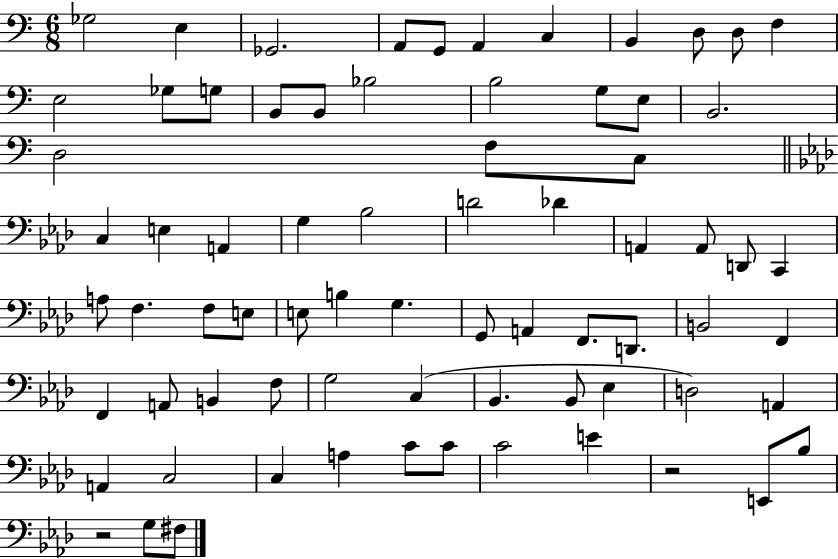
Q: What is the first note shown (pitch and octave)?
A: Gb3